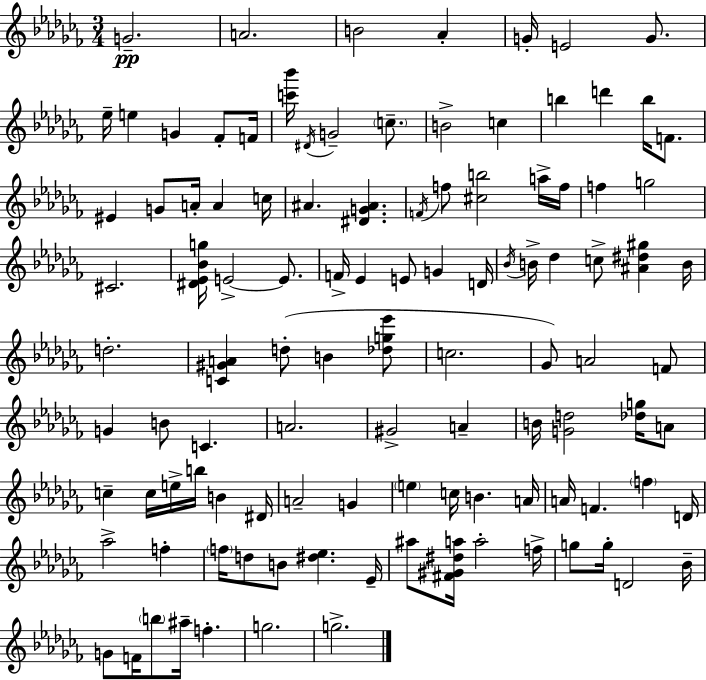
G4/h. A4/h. B4/h Ab4/q G4/s E4/h G4/e. Eb5/s E5/q G4/q Fb4/e F4/s [C6,Bb6]/s {D#4/s} G4/h C5/e. B4/h C5/q B5/q D6/q B5/s F4/e. E#4/q G4/e A4/s A4/q C5/s A#4/q. [D#4,G4,A#4]/q. {F4/s} F5/e [C#5,B5]/h A5/s F5/s F5/q G5/h C#4/h. [D#4,Eb4,Bb4,G5]/s E4/h E4/e. F4/s Eb4/q E4/e G4/q D4/s {Bb4/s} B4/s Db5/q C5/e [A#4,D#5,G#5]/q B4/s D5/h. [C4,G#4,A4]/q D5/e B4/q [Db5,G5,Eb6]/e C5/h. Gb4/e A4/h F4/e G4/q B4/e C4/q. A4/h. G#4/h A4/q B4/s [G4,D5]/h [Db5,G5]/s A4/e C5/q C5/s E5/s B5/s B4/q D#4/s A4/h G4/q E5/q C5/s B4/q. A4/s A4/s F4/q. F5/q D4/s Ab5/h F5/q F5/s D5/e B4/e [D#5,Eb5]/q. Eb4/s A#5/e [F#4,G#4,D#5,A5]/s A5/h F5/s G5/e G5/s D4/h Bb4/s G4/e F4/s B5/e A#5/s F5/q. G5/h. G5/h.